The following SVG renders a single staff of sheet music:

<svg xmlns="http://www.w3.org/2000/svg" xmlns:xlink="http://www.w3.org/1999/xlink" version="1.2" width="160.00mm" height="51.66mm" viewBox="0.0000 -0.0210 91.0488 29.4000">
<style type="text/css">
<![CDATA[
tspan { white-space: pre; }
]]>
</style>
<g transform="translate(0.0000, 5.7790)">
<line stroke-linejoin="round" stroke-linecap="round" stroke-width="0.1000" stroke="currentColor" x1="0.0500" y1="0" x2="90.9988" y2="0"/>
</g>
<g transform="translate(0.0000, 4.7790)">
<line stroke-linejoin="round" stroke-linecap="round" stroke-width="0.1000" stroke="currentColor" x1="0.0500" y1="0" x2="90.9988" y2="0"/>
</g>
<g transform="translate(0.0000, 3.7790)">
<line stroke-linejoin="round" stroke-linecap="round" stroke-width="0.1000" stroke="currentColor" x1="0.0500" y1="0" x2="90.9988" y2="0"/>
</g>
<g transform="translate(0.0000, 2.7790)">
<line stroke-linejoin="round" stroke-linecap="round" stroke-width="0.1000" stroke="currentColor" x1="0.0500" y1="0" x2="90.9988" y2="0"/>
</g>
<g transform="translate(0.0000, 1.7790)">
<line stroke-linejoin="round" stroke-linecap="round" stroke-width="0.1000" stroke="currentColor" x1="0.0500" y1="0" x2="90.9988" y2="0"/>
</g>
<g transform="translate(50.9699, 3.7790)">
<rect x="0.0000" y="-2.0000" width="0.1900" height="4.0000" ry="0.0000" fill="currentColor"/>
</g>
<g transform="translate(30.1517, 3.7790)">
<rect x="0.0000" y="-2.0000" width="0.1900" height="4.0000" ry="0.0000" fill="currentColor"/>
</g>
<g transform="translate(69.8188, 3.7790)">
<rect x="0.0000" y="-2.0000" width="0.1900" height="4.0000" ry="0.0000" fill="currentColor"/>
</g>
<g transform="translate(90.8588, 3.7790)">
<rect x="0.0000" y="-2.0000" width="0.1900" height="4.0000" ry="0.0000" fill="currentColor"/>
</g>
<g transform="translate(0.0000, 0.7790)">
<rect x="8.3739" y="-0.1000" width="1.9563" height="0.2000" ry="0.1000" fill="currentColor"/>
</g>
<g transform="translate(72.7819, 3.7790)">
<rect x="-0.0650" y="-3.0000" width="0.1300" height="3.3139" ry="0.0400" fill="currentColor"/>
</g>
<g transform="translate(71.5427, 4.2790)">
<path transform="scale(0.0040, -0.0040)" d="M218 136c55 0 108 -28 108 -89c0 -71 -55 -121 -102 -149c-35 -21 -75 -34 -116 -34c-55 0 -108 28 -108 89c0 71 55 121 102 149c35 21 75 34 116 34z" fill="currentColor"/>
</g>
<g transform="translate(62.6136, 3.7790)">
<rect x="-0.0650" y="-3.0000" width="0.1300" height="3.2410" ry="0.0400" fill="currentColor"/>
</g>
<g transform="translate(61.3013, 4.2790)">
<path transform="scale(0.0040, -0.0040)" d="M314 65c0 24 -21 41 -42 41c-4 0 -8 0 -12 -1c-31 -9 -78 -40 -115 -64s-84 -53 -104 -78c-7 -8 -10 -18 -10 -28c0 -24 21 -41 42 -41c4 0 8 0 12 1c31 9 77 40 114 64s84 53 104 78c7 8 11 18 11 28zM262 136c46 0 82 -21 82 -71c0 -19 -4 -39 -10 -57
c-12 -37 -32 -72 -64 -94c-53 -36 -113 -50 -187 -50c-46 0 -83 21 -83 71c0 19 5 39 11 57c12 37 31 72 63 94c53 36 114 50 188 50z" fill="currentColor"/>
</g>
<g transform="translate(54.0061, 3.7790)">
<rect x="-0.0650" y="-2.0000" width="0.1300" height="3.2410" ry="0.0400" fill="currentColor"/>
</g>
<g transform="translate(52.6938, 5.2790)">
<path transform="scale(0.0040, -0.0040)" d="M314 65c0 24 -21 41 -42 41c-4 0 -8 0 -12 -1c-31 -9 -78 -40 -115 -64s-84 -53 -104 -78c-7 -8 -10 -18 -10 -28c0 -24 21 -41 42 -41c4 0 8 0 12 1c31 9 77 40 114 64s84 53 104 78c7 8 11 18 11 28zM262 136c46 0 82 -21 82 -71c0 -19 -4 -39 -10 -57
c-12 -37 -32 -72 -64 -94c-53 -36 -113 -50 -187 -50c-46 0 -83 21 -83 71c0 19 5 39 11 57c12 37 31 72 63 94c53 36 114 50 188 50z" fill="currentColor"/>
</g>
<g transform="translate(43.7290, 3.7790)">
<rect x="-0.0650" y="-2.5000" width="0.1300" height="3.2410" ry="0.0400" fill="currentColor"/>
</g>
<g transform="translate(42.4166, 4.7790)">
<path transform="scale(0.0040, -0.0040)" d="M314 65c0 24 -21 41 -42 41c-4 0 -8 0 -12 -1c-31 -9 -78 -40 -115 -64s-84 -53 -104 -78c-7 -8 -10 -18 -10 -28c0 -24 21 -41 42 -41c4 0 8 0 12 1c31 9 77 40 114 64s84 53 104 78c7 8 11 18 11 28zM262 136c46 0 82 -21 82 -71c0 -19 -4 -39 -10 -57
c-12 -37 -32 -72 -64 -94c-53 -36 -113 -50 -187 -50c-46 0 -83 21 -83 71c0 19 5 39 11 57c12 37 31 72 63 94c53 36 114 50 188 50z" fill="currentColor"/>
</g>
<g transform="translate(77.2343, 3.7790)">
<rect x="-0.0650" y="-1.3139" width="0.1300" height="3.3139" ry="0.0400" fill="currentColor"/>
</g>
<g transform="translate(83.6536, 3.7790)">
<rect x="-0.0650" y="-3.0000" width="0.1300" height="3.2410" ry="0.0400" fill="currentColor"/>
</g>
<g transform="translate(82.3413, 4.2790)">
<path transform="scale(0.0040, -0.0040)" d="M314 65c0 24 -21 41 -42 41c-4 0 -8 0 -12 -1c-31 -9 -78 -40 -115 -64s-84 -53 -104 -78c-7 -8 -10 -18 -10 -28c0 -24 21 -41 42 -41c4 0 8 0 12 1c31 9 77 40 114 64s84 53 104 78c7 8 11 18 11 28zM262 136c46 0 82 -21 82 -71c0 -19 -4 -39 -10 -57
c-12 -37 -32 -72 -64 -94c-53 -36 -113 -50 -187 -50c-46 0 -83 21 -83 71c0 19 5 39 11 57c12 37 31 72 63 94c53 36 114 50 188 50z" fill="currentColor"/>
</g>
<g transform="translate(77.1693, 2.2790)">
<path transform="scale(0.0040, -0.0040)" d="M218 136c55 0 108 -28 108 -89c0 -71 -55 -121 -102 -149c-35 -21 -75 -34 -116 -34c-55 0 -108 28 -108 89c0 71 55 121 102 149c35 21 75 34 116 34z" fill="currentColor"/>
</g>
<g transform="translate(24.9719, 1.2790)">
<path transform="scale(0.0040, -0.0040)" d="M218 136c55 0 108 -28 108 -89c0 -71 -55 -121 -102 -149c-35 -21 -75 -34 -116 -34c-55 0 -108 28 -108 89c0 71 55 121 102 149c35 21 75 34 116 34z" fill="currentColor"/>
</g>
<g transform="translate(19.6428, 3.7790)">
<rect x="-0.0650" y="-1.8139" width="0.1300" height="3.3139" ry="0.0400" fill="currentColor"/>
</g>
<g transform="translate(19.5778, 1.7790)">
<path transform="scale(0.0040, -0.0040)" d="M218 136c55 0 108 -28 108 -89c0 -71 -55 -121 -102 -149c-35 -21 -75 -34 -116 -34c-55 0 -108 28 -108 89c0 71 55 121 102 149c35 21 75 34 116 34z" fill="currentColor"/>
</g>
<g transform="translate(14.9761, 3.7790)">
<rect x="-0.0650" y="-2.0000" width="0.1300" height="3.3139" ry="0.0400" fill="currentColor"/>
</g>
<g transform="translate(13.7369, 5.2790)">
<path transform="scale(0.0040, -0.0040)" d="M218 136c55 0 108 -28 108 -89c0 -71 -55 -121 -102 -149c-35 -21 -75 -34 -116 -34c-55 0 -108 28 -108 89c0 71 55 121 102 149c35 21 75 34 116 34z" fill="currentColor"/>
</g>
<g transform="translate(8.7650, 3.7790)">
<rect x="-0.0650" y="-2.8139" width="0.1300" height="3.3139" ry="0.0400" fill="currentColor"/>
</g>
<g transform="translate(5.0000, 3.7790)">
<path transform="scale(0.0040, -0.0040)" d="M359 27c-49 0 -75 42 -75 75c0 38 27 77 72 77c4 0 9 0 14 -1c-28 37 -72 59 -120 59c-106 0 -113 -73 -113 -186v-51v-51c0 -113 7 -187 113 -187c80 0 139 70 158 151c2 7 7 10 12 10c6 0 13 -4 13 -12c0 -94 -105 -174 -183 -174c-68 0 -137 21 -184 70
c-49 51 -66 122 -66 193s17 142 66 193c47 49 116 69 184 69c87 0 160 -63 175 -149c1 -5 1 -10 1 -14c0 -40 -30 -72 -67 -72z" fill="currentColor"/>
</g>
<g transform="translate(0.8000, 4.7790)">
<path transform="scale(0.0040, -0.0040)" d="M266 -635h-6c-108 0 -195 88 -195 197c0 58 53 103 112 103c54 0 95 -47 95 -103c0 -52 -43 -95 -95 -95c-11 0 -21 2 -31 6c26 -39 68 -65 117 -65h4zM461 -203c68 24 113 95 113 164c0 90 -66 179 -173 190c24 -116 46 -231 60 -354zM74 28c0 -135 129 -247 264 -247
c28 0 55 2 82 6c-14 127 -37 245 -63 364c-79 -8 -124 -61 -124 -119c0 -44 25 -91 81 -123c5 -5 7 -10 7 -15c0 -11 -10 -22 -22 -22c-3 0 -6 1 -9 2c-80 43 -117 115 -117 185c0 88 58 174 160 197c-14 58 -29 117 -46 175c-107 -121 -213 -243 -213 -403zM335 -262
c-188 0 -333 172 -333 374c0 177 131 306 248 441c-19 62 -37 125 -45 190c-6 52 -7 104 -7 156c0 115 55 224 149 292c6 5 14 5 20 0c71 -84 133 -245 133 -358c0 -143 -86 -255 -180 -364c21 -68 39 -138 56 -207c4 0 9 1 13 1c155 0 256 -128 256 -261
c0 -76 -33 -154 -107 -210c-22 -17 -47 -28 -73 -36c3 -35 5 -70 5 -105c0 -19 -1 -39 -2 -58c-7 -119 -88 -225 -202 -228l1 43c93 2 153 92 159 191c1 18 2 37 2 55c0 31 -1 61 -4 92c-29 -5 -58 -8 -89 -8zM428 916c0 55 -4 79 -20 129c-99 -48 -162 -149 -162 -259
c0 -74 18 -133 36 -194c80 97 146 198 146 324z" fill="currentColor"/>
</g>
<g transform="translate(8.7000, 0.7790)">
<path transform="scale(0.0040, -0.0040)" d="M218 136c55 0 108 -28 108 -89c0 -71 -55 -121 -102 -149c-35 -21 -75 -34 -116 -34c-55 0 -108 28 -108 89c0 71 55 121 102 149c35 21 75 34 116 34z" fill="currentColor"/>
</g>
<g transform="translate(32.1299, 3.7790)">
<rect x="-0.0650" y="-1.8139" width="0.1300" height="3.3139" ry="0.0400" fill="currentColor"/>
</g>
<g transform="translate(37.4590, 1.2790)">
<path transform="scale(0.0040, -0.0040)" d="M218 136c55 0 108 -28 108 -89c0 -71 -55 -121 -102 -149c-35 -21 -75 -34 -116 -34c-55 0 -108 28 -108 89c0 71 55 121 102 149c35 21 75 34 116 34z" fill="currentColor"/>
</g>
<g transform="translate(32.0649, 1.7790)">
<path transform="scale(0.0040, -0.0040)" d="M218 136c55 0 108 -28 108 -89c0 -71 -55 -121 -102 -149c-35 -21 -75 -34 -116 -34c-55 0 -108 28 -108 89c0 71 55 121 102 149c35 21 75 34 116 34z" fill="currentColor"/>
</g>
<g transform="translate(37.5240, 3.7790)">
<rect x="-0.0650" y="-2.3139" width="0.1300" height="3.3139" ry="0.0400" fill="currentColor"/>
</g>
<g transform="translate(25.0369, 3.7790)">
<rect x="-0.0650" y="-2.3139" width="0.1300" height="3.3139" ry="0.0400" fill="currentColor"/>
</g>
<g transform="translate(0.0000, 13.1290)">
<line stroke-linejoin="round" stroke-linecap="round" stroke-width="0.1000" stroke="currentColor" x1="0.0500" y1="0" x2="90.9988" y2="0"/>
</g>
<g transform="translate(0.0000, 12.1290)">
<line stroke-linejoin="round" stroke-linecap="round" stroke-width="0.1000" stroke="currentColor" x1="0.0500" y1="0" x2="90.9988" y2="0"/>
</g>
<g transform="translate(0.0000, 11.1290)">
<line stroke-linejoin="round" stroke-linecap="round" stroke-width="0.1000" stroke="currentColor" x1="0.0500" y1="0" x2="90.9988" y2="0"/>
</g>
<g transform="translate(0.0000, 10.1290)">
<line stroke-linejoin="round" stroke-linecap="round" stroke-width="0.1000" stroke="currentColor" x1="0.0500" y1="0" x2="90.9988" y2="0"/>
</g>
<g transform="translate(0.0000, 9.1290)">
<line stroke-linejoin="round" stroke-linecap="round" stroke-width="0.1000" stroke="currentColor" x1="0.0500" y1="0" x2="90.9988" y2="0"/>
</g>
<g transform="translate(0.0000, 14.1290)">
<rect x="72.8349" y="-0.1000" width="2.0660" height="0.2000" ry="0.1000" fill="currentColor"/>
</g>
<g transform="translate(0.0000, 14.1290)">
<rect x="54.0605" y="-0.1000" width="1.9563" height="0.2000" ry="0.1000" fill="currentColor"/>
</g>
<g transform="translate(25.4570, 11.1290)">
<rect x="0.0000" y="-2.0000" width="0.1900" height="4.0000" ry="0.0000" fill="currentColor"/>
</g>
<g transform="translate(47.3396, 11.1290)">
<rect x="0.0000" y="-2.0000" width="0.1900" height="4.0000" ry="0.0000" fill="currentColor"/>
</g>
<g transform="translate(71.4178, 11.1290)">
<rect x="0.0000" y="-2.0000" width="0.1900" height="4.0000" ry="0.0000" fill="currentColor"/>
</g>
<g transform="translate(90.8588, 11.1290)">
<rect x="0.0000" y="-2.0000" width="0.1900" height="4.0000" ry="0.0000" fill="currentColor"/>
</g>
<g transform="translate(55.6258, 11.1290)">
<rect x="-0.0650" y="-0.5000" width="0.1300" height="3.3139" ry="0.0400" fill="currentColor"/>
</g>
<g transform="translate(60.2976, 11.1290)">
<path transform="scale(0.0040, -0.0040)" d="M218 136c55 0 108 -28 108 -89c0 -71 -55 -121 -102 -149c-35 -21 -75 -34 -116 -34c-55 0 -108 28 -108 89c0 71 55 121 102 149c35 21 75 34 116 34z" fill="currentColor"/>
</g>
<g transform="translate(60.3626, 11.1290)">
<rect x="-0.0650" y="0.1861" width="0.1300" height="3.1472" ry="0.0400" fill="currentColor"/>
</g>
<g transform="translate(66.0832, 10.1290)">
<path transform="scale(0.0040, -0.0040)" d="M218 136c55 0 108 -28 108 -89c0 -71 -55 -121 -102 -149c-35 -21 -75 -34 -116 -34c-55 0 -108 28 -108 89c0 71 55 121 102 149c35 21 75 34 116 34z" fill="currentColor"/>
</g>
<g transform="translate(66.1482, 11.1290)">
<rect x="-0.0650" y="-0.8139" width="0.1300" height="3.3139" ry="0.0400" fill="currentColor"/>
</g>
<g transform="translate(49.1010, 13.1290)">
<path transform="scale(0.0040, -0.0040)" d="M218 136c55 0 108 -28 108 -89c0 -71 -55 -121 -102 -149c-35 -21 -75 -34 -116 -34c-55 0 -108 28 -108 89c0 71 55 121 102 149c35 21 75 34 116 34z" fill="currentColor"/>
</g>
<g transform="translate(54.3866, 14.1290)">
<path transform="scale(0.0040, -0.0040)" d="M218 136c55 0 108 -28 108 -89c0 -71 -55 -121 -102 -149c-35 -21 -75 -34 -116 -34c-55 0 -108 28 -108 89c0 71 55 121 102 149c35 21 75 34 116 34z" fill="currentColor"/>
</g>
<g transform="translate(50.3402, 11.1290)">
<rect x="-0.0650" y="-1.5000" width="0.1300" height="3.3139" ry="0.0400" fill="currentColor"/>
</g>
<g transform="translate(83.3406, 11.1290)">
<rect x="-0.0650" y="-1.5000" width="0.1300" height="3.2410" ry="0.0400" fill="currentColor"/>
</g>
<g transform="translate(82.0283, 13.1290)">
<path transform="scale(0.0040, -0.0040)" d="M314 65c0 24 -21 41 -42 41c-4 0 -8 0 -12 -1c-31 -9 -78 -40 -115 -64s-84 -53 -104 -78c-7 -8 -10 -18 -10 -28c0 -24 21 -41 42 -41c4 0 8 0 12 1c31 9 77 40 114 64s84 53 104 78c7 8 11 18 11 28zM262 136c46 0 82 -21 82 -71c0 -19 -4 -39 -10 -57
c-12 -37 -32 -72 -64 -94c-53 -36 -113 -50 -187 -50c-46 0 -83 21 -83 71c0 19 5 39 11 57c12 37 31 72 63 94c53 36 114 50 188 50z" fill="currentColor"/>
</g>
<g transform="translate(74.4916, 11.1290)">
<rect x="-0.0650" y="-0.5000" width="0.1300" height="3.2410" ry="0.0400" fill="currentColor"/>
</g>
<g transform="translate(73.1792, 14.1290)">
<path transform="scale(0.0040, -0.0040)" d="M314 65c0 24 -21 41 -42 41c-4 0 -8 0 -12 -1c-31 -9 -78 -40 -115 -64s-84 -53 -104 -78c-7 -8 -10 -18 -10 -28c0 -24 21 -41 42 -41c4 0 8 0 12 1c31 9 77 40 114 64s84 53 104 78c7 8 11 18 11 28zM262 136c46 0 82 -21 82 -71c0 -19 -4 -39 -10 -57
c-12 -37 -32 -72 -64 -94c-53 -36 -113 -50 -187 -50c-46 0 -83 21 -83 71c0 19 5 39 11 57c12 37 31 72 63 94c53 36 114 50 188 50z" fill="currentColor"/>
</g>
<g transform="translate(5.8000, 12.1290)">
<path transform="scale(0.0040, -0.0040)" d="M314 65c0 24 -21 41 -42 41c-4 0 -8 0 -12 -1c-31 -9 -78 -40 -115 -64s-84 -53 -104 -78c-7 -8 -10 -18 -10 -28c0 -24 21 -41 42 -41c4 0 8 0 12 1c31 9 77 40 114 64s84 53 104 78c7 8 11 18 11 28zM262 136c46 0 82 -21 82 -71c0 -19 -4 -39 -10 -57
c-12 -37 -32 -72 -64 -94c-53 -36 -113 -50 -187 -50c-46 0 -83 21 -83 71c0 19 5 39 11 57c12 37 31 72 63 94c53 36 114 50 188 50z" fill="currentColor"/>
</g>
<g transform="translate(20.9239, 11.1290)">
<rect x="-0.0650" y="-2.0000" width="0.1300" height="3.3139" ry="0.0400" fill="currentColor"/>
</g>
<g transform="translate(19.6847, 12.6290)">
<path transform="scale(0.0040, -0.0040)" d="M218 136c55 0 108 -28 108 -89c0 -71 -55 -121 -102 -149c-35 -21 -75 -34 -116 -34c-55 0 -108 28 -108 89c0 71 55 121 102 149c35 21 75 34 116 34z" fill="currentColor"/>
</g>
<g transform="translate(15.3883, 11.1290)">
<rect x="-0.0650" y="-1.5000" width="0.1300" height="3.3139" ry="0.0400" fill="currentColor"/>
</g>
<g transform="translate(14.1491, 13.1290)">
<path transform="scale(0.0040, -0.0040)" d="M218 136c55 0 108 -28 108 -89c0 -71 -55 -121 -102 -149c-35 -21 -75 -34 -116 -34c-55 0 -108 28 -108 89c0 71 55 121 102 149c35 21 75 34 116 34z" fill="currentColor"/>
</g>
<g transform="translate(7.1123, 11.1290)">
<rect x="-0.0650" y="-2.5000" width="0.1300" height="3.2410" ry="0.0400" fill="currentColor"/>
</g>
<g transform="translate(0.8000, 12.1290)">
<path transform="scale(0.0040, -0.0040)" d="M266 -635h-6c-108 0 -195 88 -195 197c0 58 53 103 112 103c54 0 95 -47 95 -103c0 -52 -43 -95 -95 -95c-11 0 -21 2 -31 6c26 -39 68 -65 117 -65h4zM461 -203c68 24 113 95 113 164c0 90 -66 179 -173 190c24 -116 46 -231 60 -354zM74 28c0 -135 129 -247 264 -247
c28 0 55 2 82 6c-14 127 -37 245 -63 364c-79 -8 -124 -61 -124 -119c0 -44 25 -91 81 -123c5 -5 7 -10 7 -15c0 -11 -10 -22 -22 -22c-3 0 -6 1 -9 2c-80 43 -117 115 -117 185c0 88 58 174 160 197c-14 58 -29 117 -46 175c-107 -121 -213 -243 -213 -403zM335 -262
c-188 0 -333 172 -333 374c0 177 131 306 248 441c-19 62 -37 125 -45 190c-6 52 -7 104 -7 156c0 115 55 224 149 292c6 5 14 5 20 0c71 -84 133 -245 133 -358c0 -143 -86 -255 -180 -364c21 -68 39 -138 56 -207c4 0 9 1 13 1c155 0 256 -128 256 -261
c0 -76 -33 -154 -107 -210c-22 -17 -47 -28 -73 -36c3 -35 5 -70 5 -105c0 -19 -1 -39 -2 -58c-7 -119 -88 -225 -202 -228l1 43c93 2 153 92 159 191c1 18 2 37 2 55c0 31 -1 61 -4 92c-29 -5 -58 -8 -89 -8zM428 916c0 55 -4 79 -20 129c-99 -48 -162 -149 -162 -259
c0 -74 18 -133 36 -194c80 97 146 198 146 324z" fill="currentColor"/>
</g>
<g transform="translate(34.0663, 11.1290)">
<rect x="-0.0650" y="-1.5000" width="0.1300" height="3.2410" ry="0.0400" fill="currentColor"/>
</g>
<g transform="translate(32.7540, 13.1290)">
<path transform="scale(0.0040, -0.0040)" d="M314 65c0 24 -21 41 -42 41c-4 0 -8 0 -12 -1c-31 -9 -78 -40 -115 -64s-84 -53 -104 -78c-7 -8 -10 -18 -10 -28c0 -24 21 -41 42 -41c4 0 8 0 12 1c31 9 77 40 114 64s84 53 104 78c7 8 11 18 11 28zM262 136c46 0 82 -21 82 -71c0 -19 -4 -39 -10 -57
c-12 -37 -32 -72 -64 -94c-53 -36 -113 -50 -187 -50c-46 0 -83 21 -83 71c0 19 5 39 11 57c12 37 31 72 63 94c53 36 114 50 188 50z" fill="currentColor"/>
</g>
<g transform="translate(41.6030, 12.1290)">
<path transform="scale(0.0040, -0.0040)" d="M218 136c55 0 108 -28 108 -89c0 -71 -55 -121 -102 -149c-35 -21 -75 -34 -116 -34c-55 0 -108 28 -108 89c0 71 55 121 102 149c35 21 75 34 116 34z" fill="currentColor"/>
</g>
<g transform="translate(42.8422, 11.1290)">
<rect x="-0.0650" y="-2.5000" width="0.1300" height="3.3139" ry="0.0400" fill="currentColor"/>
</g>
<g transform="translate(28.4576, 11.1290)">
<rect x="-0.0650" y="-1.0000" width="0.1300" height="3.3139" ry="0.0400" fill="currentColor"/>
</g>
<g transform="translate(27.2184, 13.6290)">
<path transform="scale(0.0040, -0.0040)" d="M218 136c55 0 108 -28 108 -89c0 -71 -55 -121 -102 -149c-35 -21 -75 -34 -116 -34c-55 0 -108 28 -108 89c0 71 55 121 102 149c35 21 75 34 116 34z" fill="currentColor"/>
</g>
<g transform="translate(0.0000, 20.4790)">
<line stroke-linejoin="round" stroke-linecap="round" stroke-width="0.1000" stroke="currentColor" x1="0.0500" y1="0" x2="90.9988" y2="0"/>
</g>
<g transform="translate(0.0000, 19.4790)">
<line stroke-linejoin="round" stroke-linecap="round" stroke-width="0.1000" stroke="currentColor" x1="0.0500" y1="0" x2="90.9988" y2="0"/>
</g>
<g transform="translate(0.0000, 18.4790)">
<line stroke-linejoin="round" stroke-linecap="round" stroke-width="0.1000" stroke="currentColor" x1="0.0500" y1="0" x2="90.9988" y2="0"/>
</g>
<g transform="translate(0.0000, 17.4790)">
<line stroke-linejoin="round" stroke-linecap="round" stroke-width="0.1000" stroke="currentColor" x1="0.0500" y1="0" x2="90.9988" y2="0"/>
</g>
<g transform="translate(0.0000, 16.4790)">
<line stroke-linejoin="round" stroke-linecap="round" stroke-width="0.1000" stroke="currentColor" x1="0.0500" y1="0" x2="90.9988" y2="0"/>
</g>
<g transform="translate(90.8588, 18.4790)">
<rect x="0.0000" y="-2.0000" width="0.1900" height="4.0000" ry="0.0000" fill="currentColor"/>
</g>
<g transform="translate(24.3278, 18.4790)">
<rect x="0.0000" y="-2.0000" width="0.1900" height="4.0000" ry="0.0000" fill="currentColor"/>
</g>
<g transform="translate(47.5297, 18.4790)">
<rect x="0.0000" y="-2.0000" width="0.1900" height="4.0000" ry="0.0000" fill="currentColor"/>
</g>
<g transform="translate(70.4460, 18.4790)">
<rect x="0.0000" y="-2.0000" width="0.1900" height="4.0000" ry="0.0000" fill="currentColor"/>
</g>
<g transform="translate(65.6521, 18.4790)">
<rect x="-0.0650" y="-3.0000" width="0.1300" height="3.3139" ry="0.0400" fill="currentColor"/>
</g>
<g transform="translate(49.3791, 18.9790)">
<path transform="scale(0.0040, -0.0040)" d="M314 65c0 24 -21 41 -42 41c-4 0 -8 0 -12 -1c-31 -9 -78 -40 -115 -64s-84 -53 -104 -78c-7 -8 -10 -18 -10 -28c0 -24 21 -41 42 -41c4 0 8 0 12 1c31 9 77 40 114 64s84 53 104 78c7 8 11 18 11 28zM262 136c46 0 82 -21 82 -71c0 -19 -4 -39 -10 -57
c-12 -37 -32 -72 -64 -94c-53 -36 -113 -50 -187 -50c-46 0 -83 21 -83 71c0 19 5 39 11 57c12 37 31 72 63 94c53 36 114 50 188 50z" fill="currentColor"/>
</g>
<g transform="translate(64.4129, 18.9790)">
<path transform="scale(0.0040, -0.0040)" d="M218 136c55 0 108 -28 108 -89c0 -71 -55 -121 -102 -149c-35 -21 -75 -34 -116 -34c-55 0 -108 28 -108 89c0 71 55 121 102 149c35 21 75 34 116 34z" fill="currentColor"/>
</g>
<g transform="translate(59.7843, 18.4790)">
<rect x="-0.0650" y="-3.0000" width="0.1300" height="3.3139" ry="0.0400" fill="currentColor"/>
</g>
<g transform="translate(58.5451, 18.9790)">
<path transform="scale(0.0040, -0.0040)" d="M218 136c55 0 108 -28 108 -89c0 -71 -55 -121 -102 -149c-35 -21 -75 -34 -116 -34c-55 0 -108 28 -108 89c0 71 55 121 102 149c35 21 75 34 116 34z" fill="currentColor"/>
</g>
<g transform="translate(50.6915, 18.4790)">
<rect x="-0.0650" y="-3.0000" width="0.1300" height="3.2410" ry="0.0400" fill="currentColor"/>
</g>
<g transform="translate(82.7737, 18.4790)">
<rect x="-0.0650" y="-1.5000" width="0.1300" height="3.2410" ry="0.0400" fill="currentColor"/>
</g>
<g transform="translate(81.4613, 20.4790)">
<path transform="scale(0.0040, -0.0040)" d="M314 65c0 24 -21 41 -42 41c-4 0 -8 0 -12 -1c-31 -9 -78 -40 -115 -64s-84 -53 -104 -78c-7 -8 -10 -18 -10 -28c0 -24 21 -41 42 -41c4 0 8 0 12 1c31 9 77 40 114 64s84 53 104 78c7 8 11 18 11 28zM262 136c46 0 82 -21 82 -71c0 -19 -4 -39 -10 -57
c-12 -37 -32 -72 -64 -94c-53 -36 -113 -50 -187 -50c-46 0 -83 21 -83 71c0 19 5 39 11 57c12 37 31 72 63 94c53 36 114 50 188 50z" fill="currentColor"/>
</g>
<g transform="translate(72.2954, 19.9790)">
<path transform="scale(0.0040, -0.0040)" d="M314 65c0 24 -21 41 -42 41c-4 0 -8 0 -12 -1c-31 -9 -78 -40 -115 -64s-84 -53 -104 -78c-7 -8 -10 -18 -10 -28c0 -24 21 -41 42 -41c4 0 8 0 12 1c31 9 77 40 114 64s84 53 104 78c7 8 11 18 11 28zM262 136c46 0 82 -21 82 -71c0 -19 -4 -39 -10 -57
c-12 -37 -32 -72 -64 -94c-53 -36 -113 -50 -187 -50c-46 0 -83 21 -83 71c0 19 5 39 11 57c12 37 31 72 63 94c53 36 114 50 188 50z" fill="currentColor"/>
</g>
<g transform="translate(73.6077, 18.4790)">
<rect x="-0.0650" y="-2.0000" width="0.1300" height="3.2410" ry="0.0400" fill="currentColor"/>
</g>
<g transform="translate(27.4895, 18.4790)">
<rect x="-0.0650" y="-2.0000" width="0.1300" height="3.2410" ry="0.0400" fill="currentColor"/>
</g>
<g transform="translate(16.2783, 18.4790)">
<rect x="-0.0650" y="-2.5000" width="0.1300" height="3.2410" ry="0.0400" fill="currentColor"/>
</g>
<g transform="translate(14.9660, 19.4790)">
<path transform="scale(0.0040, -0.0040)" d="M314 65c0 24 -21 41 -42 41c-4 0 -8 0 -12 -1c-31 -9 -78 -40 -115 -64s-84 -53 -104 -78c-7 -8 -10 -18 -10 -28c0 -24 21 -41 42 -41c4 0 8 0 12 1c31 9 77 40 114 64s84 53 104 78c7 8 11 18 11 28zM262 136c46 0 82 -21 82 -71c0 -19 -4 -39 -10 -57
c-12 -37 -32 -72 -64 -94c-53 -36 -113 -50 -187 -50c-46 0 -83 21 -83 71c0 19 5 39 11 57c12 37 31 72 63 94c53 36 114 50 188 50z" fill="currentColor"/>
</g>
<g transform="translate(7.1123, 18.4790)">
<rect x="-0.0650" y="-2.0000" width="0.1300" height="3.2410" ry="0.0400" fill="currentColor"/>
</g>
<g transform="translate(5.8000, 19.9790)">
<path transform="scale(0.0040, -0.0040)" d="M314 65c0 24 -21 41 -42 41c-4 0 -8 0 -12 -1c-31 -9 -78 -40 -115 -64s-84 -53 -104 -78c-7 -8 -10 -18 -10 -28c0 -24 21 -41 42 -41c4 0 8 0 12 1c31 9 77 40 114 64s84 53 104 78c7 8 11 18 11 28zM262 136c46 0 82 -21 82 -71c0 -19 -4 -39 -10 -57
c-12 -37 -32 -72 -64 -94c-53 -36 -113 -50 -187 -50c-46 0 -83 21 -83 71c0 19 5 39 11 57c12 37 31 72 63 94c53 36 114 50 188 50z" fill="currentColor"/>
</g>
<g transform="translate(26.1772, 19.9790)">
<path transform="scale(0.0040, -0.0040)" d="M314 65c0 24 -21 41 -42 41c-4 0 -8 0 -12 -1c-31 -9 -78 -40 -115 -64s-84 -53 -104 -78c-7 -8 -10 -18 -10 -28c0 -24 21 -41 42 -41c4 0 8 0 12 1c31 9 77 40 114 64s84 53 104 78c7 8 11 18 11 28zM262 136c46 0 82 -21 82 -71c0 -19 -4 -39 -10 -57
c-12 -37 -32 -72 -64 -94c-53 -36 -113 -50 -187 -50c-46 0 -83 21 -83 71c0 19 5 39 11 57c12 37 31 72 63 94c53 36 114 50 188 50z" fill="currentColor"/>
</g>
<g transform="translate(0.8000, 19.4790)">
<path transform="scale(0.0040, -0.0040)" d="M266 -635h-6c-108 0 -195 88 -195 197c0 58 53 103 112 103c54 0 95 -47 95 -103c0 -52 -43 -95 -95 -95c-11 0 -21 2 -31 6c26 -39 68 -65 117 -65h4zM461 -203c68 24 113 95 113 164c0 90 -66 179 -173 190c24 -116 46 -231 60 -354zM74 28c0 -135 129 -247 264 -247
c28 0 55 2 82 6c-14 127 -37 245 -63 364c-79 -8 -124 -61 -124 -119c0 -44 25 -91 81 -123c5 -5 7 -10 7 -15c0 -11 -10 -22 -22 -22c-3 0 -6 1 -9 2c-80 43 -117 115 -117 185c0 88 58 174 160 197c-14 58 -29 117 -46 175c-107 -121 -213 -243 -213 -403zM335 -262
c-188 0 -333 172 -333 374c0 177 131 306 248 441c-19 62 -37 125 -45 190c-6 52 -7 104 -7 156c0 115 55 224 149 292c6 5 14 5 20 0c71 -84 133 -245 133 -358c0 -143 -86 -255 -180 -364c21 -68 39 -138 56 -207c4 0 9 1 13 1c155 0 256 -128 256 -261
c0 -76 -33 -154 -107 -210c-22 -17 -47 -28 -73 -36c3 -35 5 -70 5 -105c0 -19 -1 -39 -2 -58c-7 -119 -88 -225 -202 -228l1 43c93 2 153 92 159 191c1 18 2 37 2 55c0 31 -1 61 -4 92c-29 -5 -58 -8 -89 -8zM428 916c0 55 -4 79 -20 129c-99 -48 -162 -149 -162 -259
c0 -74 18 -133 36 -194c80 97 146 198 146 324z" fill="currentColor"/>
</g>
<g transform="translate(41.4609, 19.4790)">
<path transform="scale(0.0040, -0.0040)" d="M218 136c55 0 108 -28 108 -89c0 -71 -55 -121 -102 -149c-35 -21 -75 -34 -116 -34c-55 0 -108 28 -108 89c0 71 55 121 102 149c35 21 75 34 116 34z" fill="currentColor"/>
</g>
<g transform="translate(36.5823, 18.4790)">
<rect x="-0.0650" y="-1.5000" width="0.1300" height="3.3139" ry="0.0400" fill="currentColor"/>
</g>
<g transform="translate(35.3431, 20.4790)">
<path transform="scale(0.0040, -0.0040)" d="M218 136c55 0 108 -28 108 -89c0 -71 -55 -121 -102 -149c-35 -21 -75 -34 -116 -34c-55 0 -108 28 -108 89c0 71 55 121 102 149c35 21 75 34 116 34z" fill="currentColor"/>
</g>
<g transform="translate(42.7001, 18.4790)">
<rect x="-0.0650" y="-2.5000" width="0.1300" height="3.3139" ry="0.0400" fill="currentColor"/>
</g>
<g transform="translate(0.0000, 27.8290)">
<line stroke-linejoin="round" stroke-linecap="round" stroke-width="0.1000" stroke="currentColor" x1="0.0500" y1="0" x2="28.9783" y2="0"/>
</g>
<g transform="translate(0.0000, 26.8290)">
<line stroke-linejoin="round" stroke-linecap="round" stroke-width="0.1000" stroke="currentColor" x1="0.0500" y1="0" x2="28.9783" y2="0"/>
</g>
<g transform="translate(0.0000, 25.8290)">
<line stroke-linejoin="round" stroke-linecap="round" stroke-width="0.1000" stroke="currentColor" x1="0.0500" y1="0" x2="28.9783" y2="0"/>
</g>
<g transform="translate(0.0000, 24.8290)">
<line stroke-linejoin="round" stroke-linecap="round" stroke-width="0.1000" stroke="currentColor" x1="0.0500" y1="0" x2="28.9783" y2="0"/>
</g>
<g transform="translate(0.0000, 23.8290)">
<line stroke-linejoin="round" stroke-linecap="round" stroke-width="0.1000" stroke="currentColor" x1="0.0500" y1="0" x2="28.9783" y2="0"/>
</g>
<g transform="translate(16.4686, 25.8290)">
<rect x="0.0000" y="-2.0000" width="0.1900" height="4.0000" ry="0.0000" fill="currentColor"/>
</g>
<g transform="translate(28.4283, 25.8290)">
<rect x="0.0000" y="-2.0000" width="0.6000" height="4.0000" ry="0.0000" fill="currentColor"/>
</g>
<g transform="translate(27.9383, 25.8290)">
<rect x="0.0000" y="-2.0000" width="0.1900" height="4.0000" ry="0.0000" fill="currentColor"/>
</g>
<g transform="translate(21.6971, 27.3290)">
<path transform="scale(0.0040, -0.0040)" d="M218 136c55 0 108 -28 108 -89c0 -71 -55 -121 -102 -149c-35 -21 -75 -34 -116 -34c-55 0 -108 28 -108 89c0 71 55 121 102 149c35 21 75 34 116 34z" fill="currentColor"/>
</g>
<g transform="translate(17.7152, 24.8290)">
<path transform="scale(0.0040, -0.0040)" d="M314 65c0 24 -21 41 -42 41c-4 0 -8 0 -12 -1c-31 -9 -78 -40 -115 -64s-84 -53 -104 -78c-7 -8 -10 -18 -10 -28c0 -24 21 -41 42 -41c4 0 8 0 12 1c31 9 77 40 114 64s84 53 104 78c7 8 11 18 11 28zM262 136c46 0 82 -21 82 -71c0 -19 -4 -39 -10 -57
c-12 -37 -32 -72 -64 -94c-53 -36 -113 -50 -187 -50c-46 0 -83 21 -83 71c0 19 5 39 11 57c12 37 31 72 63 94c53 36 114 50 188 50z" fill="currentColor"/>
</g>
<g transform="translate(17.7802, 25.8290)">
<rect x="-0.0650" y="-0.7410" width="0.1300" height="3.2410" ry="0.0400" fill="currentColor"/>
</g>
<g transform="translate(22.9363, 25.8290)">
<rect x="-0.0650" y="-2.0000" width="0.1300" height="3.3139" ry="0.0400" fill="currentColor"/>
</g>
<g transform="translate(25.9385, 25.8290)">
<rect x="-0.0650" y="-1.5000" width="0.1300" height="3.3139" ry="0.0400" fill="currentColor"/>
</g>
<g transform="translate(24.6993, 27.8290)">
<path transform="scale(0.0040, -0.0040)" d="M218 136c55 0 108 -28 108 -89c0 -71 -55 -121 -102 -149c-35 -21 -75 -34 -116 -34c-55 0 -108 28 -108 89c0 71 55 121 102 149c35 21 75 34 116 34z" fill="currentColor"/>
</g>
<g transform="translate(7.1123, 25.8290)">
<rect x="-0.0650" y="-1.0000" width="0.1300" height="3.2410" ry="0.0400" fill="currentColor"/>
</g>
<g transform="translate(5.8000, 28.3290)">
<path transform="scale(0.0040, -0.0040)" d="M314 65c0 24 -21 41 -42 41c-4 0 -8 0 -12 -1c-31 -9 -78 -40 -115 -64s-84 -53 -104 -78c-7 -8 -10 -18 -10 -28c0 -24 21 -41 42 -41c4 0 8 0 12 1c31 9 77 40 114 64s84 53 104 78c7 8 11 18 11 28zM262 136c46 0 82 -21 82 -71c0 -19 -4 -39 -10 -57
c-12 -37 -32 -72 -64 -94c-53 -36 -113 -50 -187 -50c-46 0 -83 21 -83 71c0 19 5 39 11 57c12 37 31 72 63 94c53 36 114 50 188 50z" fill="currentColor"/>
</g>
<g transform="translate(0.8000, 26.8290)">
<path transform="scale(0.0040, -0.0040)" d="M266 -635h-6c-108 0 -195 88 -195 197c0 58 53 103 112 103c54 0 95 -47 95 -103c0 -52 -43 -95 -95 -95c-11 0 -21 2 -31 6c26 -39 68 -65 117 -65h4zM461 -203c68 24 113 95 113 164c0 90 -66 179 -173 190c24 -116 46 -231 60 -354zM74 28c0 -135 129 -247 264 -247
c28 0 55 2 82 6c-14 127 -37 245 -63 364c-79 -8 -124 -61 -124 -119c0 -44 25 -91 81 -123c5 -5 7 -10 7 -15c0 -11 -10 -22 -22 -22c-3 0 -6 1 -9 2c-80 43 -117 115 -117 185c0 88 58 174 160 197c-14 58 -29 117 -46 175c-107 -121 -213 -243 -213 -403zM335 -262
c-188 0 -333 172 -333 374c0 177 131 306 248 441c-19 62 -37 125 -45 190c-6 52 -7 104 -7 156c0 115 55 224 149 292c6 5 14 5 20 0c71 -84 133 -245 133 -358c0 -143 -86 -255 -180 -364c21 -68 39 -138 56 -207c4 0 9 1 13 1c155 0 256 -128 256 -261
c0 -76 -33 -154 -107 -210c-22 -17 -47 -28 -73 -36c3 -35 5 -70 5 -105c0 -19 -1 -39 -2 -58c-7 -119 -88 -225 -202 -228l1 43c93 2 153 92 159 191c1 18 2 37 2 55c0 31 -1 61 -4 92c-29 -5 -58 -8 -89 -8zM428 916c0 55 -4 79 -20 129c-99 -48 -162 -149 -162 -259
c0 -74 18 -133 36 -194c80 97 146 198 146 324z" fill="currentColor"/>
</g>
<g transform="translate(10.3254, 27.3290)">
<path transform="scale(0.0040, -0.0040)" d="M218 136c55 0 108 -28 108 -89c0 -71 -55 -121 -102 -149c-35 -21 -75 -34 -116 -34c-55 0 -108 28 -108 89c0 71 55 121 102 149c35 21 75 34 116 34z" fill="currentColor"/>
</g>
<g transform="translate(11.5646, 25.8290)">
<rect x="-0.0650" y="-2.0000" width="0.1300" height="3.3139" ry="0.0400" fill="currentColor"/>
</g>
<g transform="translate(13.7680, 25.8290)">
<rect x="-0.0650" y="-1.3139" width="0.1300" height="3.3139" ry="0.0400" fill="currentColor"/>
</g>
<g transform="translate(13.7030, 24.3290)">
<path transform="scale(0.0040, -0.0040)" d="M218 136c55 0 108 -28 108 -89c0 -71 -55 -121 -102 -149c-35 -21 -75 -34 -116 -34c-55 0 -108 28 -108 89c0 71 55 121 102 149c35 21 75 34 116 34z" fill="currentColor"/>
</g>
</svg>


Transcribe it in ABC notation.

X:1
T:
M:C
L:1/8
K:C
a2 F2 f2 g2 | f2 g2 G4 | F4 A4 | A2 e2 A4 |
G4 E2 F2 | D2 E4 G2 | E2 C2 B2 d2 | C4 E4 |
F4 G4 | F4 E2 G2 | A4 A2 A2 | F4 E4 |
D4 F2 e2 | d4 F2 E2 |]